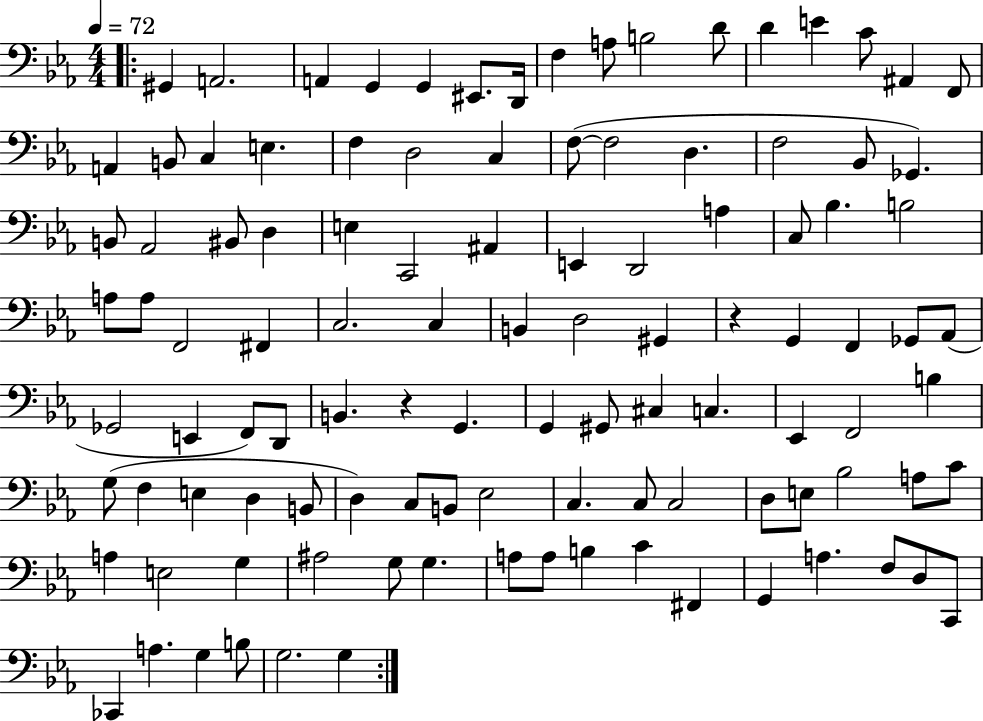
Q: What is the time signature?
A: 4/4